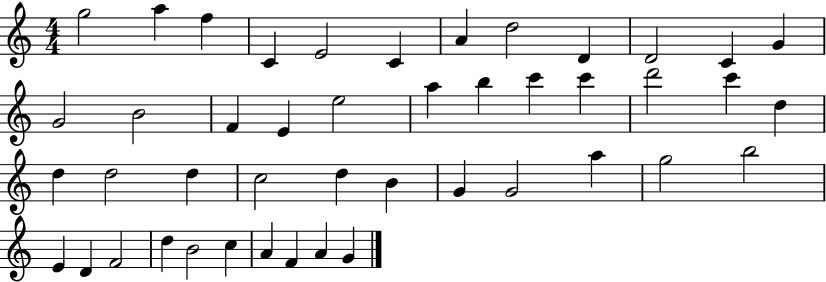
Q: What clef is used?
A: treble